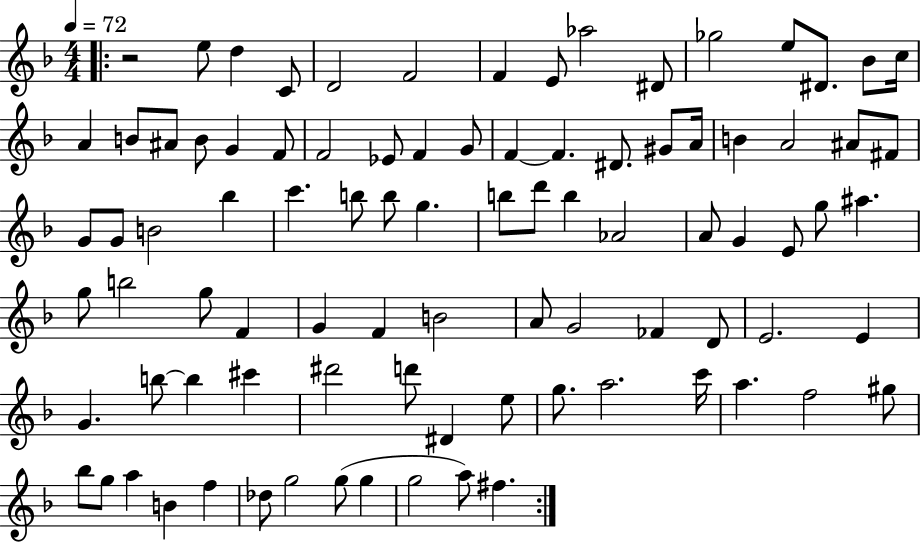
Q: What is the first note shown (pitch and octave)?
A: E5